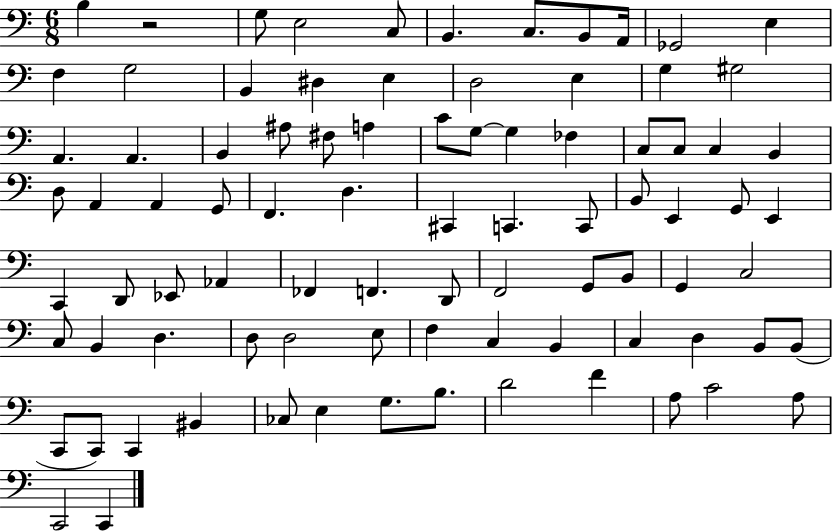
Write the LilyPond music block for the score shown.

{
  \clef bass
  \numericTimeSignature
  \time 6/8
  \key c \major
  b4 r2 | g8 e2 c8 | b,4. c8. b,8 a,16 | ges,2 e4 | \break f4 g2 | b,4 dis4 e4 | d2 e4 | g4 gis2 | \break a,4. a,4. | b,4 ais8 fis8 a4 | c'8 g8~ g4 fes4 | c8 c8 c4 b,4 | \break d8 a,4 a,4 g,8 | f,4. d4. | cis,4 c,4. c,8 | b,8 e,4 g,8 e,4 | \break c,4 d,8 ees,8 aes,4 | fes,4 f,4. d,8 | f,2 g,8 b,8 | g,4 c2 | \break c8 b,4 d4. | d8 d2 e8 | f4 c4 b,4 | c4 d4 b,8 b,8( | \break c,8 c,8) c,4 bis,4 | ces8 e4 g8. b8. | d'2 f'4 | a8 c'2 a8 | \break c,2 c,4 | \bar "|."
}